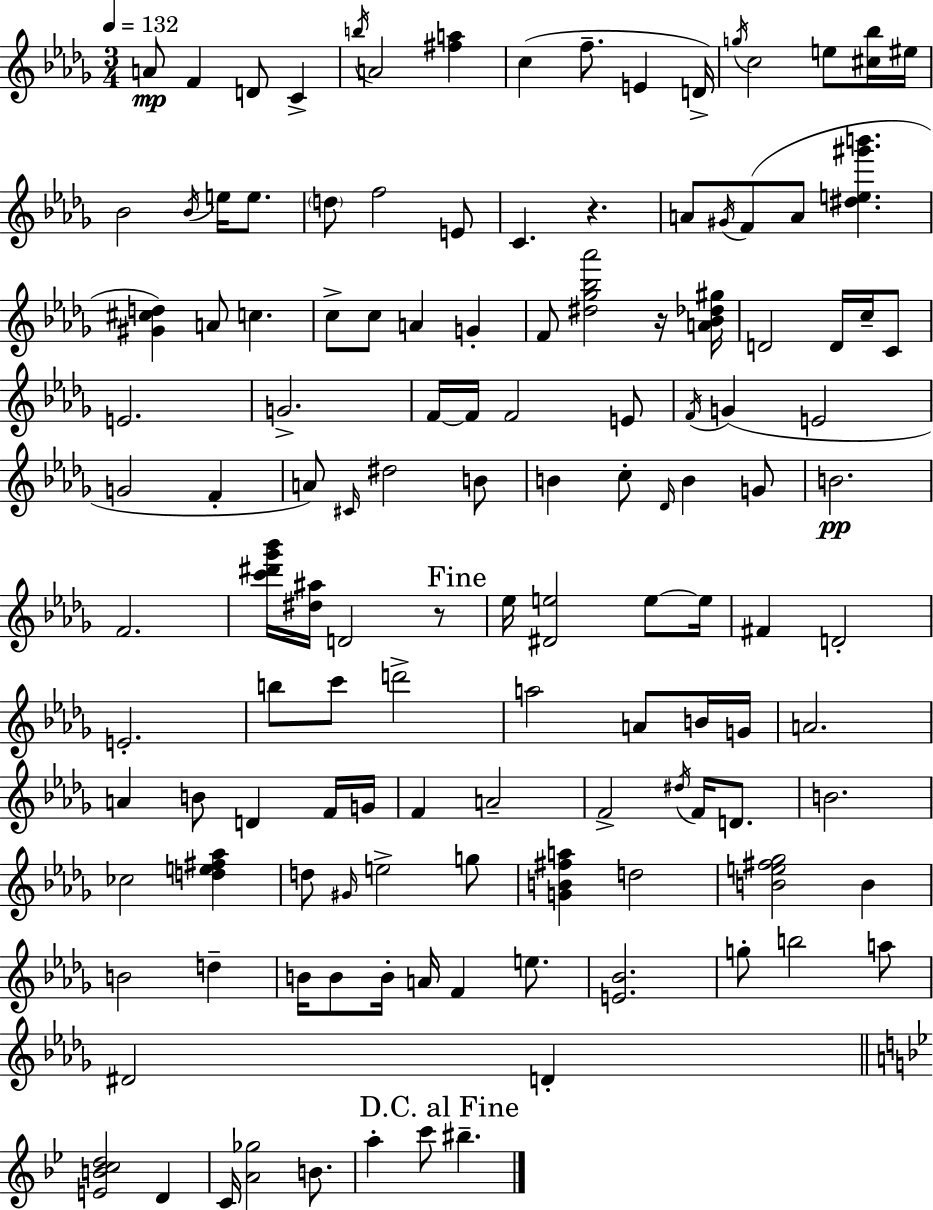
X:1
T:
M:3/4
L:1/8
Q:1/4=132
K:Bbm
!mp!=A F2 =D !accent!C2 | {/=b/2} =A4 [^f=a]2 | (c2 !tenuto!f3/2 =E2 !accent!=D/2) | {/=g/2} c4 =e [^cb]/2 ^e/2 |
B4 {/B/2} =e/2 =e3/2 | =d f4 =E | C3 z3 | =A {/^G/2} (F =A [^d=e^g'=b']3 |
[^G^c=d]2) =A =c3 | !accent!c c =A2 .=G2 | F [^dgba']4 z/2 [=AB_d^g]/2 | =D4 =D/2 !tenuto!c/2 C |
=E6 | !accent!=G6 | F/2- F/2 F4 =E | {/F/2} (=G2 =E4 |
=G4 .F2 | =A) {^C/2} ^d4 =B | =B2 .c {D/2} =B2 =G | !pp!=B6 |
F6 | [c'^d'g'b']/2 [^d^a]/2 =D4 z "^Fine"| e/2 [^D=e]4 =e- =e/2 | ^F2 .=D4 |
.=E6 | =b c' !accent!=d'4 | =a4 =A =B/2 =G/2 | =A6 |
=A2 =B =D2 F/2 =G/2 | F2 !tenuto!=A4 | !accent!F4 {/^d/2} F/2 =D3/2 | =B6 |
_c4 [=d=e^fa]2 | =d {^G/2} !accent!=e4 =g | [=G=B^f=a]2 =d4 | [=B=e^fg]4 =B2 |
=B4 !tenuto!=d2 | =B/2 =B .=B/2 =A/2 F2 =e3/2 | [=EB]6 | .=g =b4 =a |
^D4 .=D2 ||
K:Gm
[=E=Bcd]4 D2 | C/2 [A_g]4 =B3/2 | .a2 c' !tenuto!^b3 "^D.C. al Fine"|]